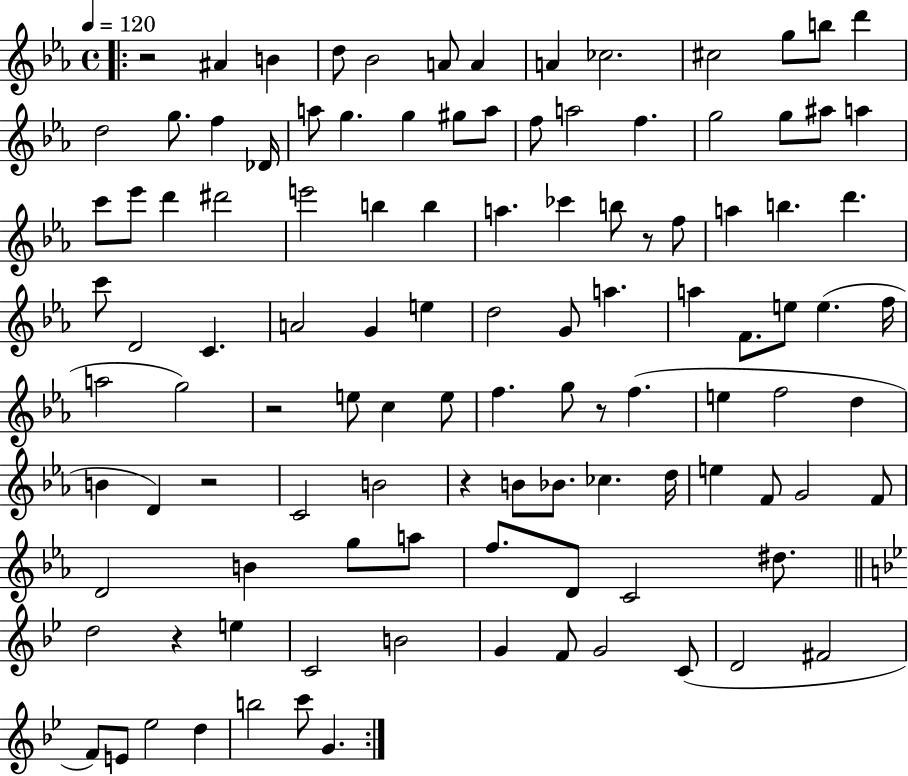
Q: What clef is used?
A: treble